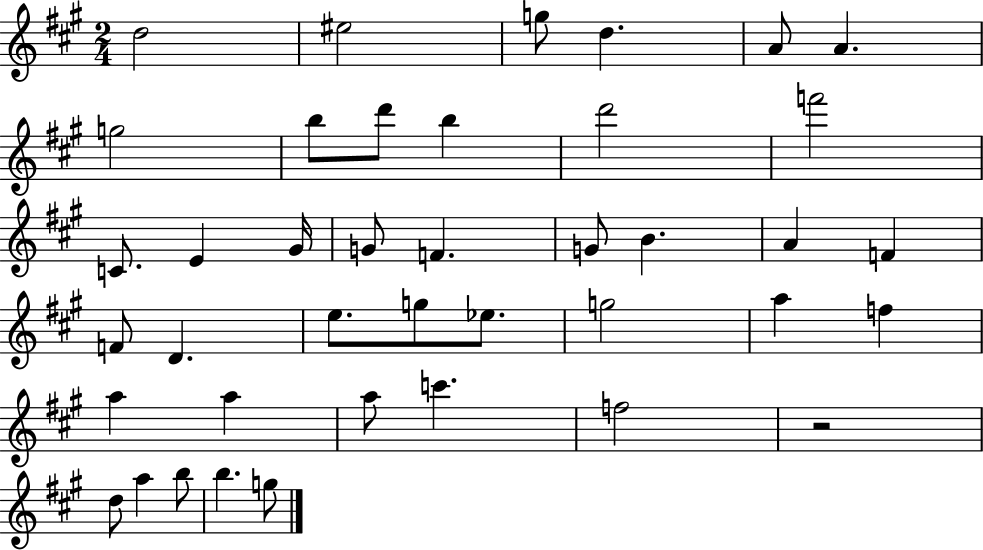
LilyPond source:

{
  \clef treble
  \numericTimeSignature
  \time 2/4
  \key a \major
  d''2 | eis''2 | g''8 d''4. | a'8 a'4. | \break g''2 | b''8 d'''8 b''4 | d'''2 | f'''2 | \break c'8. e'4 gis'16 | g'8 f'4. | g'8 b'4. | a'4 f'4 | \break f'8 d'4. | e''8. g''8 ees''8. | g''2 | a''4 f''4 | \break a''4 a''4 | a''8 c'''4. | f''2 | r2 | \break d''8 a''4 b''8 | b''4. g''8 | \bar "|."
}